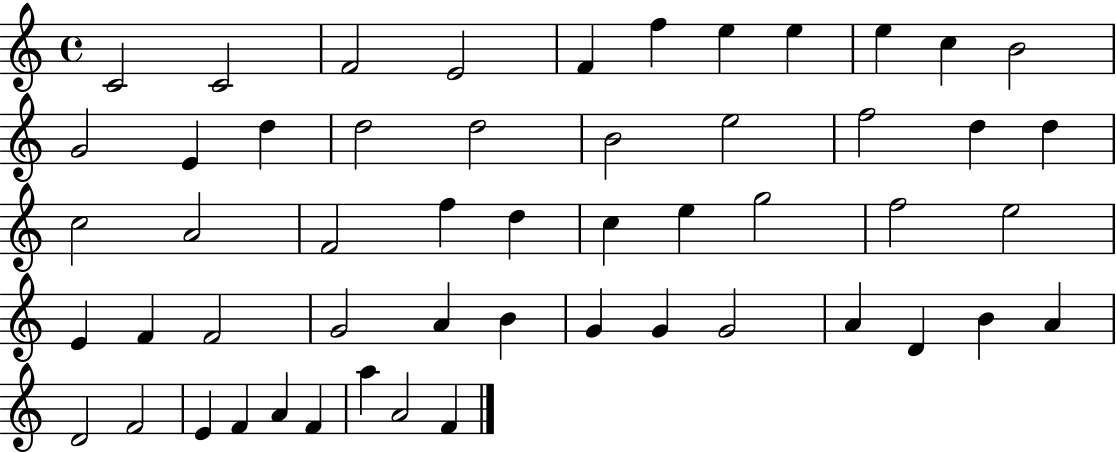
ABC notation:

X:1
T:
M:C
L:1/8
K:C
C4 C4 | F4 E4 | F2 f2 e2 e2 | e2 c2 B4 |
G4 E2 d2 | d4 d4 | B4 e4 | f4 d2 d2 |
c4 A4 | F4 f2 d2 | c2 e2 g4 | f4 e4 |
E2 F2 F4 | G4 A2 B2 | G2 G2 G4 | A2 D2 B2 A2 |
D4 F4 | E2 F2 A2 F2 | a2 A4 F2 |]